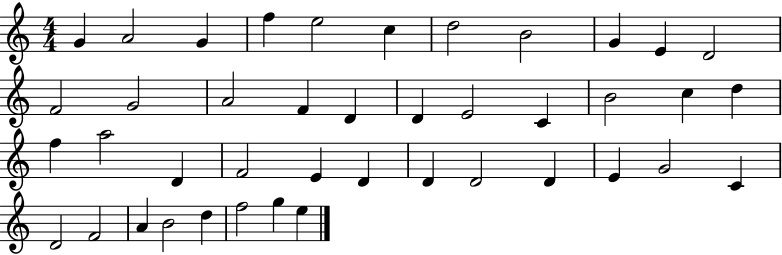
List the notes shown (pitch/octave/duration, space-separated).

G4/q A4/h G4/q F5/q E5/h C5/q D5/h B4/h G4/q E4/q D4/h F4/h G4/h A4/h F4/q D4/q D4/q E4/h C4/q B4/h C5/q D5/q F5/q A5/h D4/q F4/h E4/q D4/q D4/q D4/h D4/q E4/q G4/h C4/q D4/h F4/h A4/q B4/h D5/q F5/h G5/q E5/q